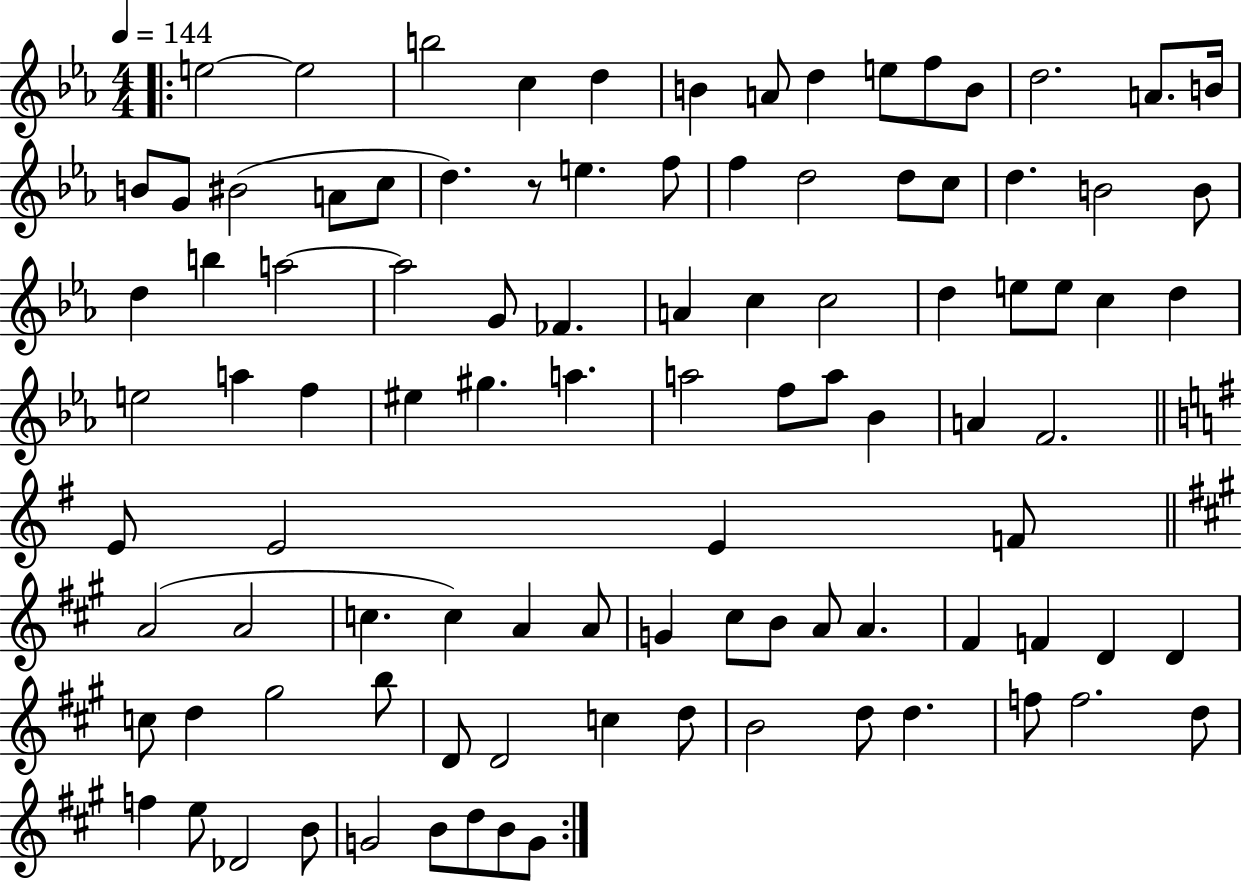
{
  \clef treble
  \numericTimeSignature
  \time 4/4
  \key ees \major
  \tempo 4 = 144
  \repeat volta 2 { \bar ".|:" e''2~ e''2 | b''2 c''4 d''4 | b'4 a'8 d''4 e''8 f''8 b'8 | d''2. a'8. b'16 | \break b'8 g'8 bis'2( a'8 c''8 | d''4.) r8 e''4. f''8 | f''4 d''2 d''8 c''8 | d''4. b'2 b'8 | \break d''4 b''4 a''2~ | a''2 g'8 fes'4. | a'4 c''4 c''2 | d''4 e''8 e''8 c''4 d''4 | \break e''2 a''4 f''4 | eis''4 gis''4. a''4. | a''2 f''8 a''8 bes'4 | a'4 f'2. | \break \bar "||" \break \key g \major e'8 e'2 e'4 f'8 | \bar "||" \break \key a \major a'2( a'2 | c''4. c''4) a'4 a'8 | g'4 cis''8 b'8 a'8 a'4. | fis'4 f'4 d'4 d'4 | \break c''8 d''4 gis''2 b''8 | d'8 d'2 c''4 d''8 | b'2 d''8 d''4. | f''8 f''2. d''8 | \break f''4 e''8 des'2 b'8 | g'2 b'8 d''8 b'8 g'8 | }
}